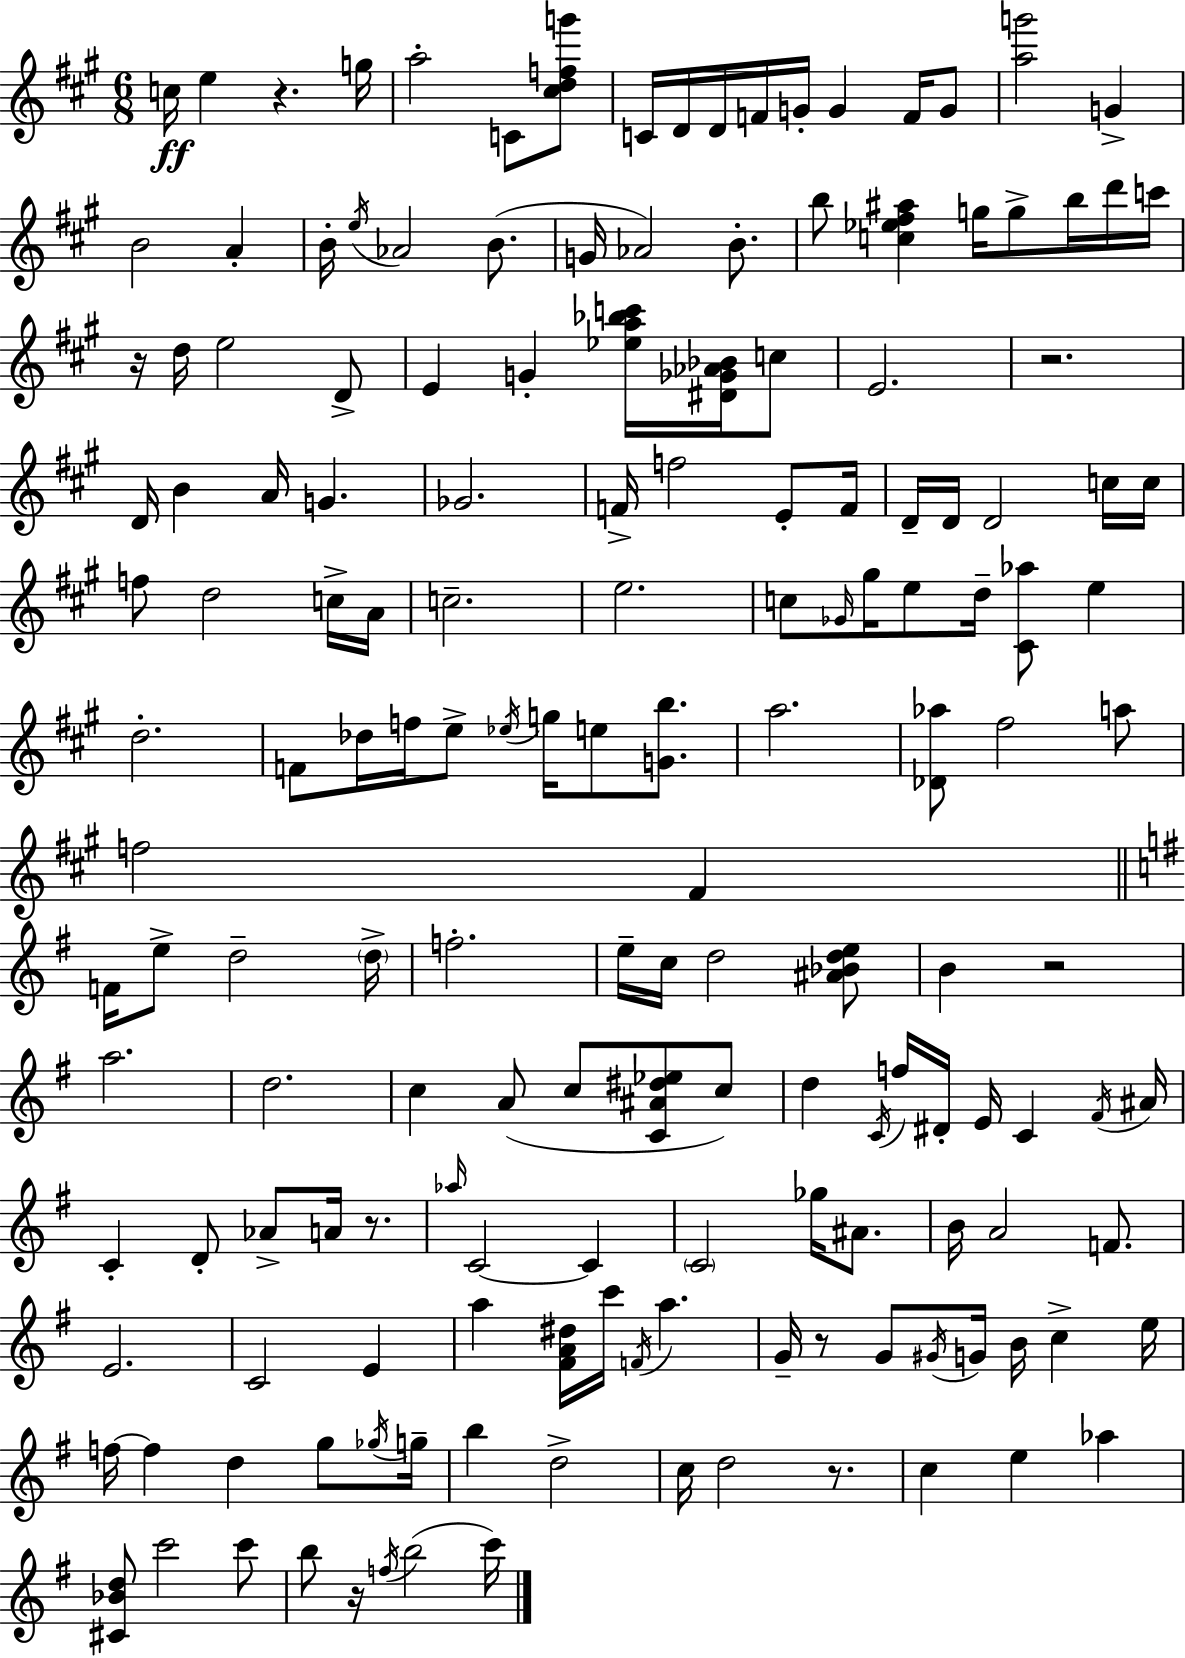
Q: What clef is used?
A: treble